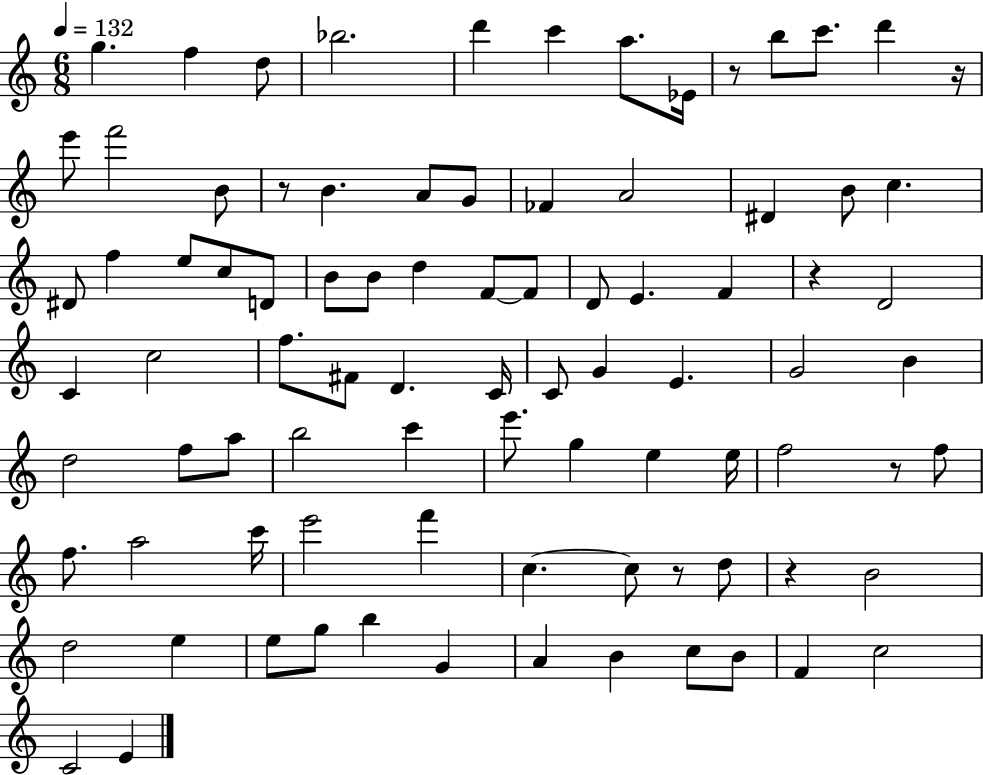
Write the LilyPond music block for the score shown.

{
  \clef treble
  \numericTimeSignature
  \time 6/8
  \key c \major
  \tempo 4 = 132
  g''4. f''4 d''8 | bes''2. | d'''4 c'''4 a''8. ees'16 | r8 b''8 c'''8. d'''4 r16 | \break e'''8 f'''2 b'8 | r8 b'4. a'8 g'8 | fes'4 a'2 | dis'4 b'8 c''4. | \break dis'8 f''4 e''8 c''8 d'8 | b'8 b'8 d''4 f'8~ f'8 | d'8 e'4. f'4 | r4 d'2 | \break c'4 c''2 | f''8. fis'8 d'4. c'16 | c'8 g'4 e'4. | g'2 b'4 | \break d''2 f''8 a''8 | b''2 c'''4 | e'''8. g''4 e''4 e''16 | f''2 r8 f''8 | \break f''8. a''2 c'''16 | e'''2 f'''4 | c''4.~ c''8 r8 d''8 | r4 b'2 | \break d''2 e''4 | e''8 g''8 b''4 g'4 | a'4 b'4 c''8 b'8 | f'4 c''2 | \break c'2 e'4 | \bar "|."
}